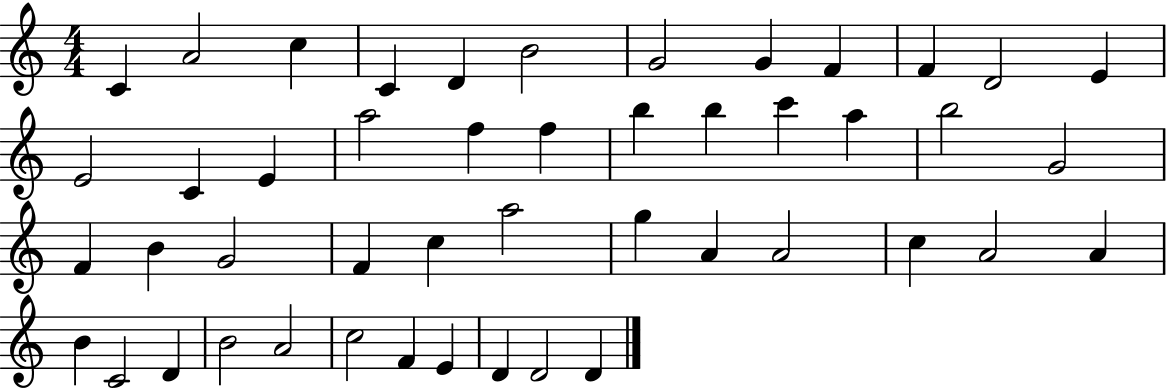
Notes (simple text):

C4/q A4/h C5/q C4/q D4/q B4/h G4/h G4/q F4/q F4/q D4/h E4/q E4/h C4/q E4/q A5/h F5/q F5/q B5/q B5/q C6/q A5/q B5/h G4/h F4/q B4/q G4/h F4/q C5/q A5/h G5/q A4/q A4/h C5/q A4/h A4/q B4/q C4/h D4/q B4/h A4/h C5/h F4/q E4/q D4/q D4/h D4/q